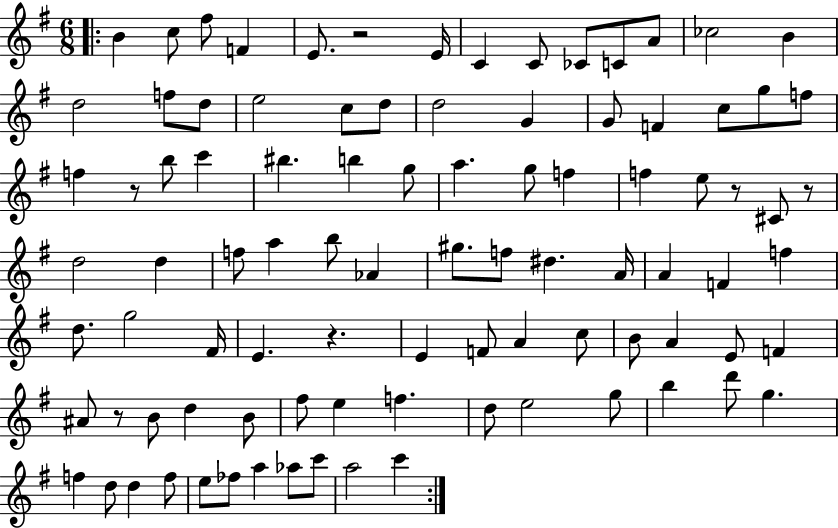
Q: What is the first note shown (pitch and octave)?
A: B4